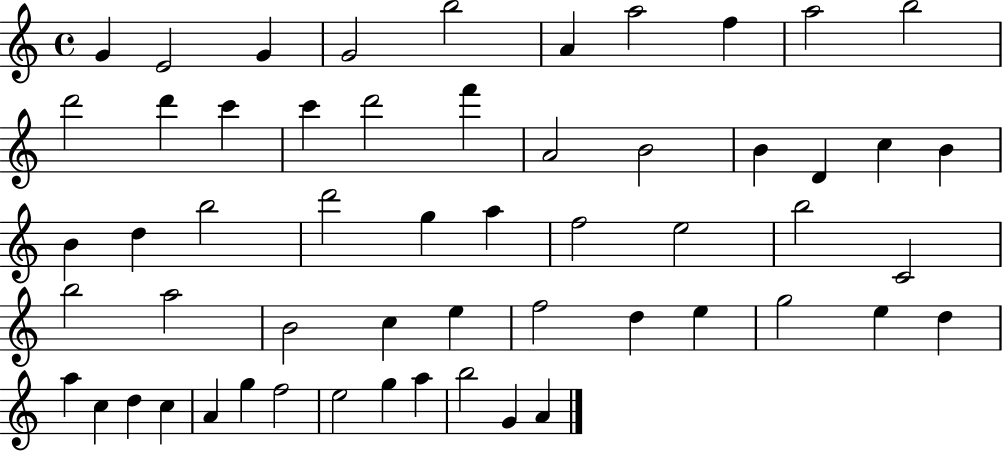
X:1
T:
M:C
L:1/8
K:C
G2 E4 G2 | G4 b4 | A2 a4 f2 | a4 b4 |
d'4 d'2 c'2 | c'2 d'4 f'2 | A4 B4 | B2 D2 c2 B2 |
B2 d2 b4 | d'4 g2 a2 | f4 e4 | b4 C4 |
b4 a4 | B4 c2 e2 | f4 d2 e2 | g4 e2 d2 |
a2 c2 d2 c2 | A2 g2 f4 | e4 g2 a2 | b4 G2 A2 |]